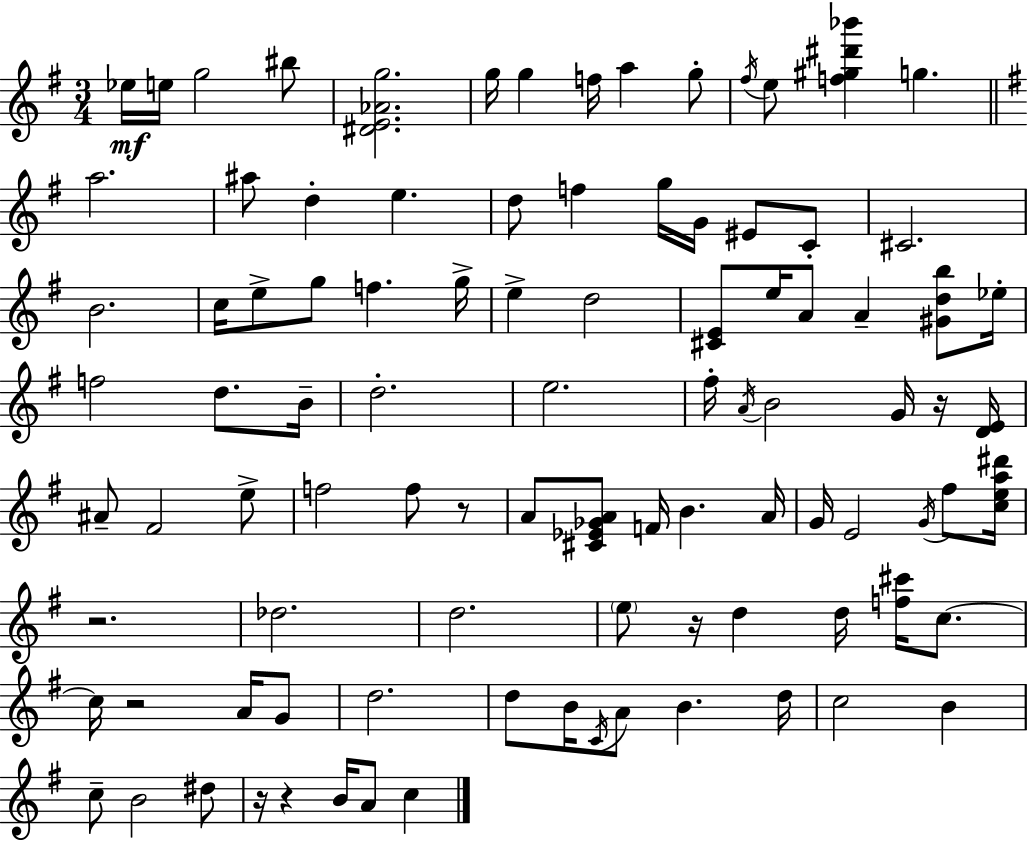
Eb5/s E5/s G5/h B#5/e [D#4,E4,Ab4,G5]/h. G5/s G5/q F5/s A5/q G5/e {F#5/s} E5/e [F5,G#5,D#6,Bb6]/q G5/q. A5/h. A#5/e D5/q E5/q. D5/e F5/q G5/s G4/s E#4/e C4/e C#4/h. B4/h. C5/s E5/e G5/e F5/q. G5/s E5/q D5/h [C#4,E4]/e E5/s A4/e A4/q [G#4,D5,B5]/e Eb5/s F5/h D5/e. B4/s D5/h. E5/h. F#5/s {A4/s} B4/h G4/s R/s [D4,E4]/s A#4/e F#4/h E5/e F5/h F5/e R/e A4/e [C#4,Eb4,Gb4,A4]/e F4/s B4/q. A4/s G4/s E4/h {G4/s} F#5/e [C5,E5,A5,D#6]/s R/h. Db5/h. D5/h. E5/e R/s D5/q D5/s [F5,C#6]/s C5/e. C5/s R/h A4/s G4/e D5/h. D5/e B4/s {C4/s} A4/e B4/q. D5/s C5/h B4/q C5/e B4/h D#5/e R/s R/q B4/s A4/e C5/q